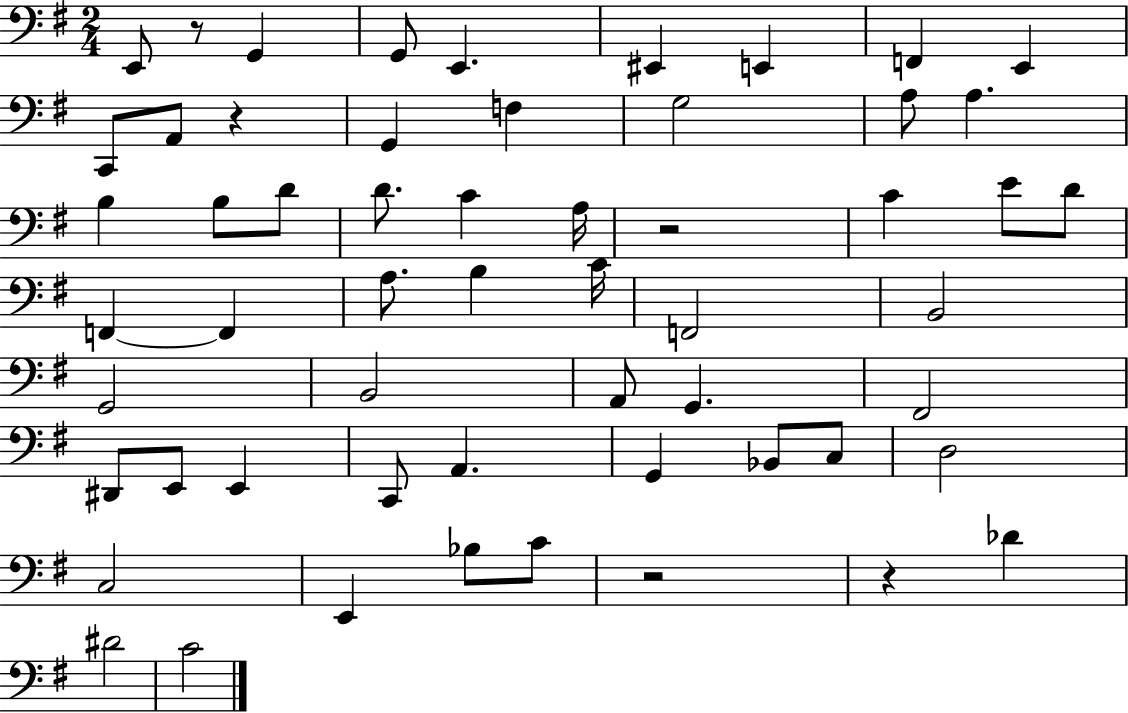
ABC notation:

X:1
T:
M:2/4
L:1/8
K:G clef=bass
E,, z G,,2 | G,, E,,3 | ^E,,2 =E,,2 | =F,,2 E,,2 |
C,, A,, z2 | G,,2 =F,2 | G,4 | A, A,3 |
B,2 B, D | D3/2 C2 A,/2 | z4 | C2 E D |
=F,,2- =F,,2 | A,3/2 B,2 C/2 | =F,,4 | B,,4 |
G,,4 | B,,4 | A,, G,,3 | F,,4 |
^D,, E,, E,,2 | C,, A,,3 | G,,2 _B,, C, | D,4 |
C,4 | E,,2 _B, C | z4 | z2 _D2 |
^D4 | C4 |]